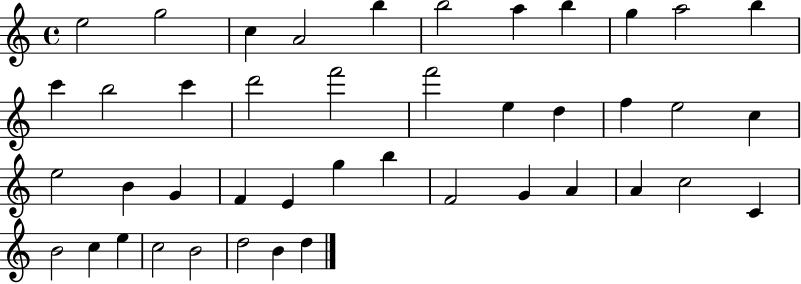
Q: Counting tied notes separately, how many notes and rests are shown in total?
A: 43